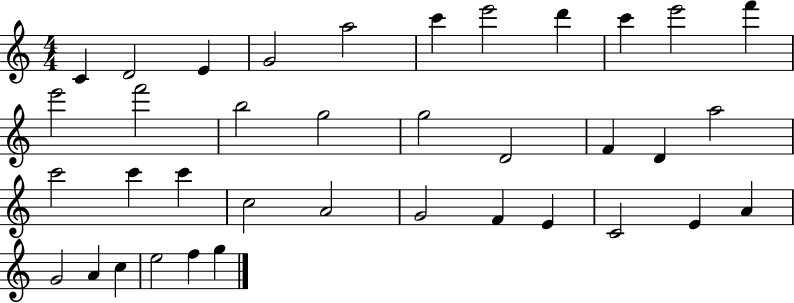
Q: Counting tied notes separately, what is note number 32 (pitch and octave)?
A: G4